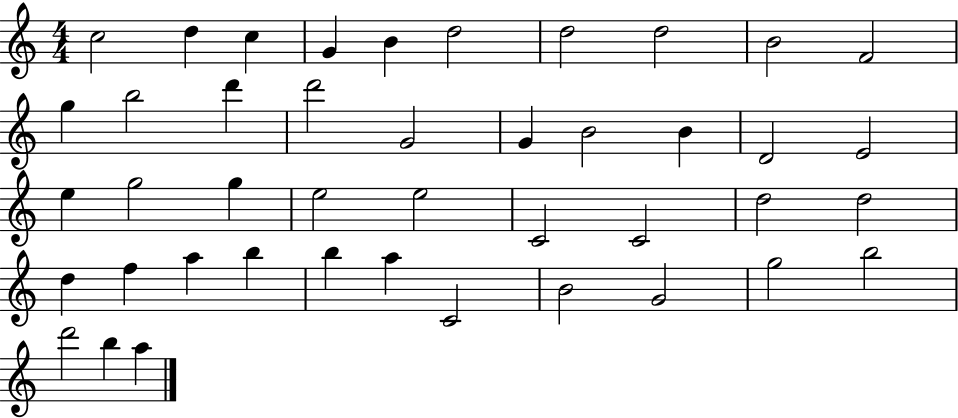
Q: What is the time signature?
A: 4/4